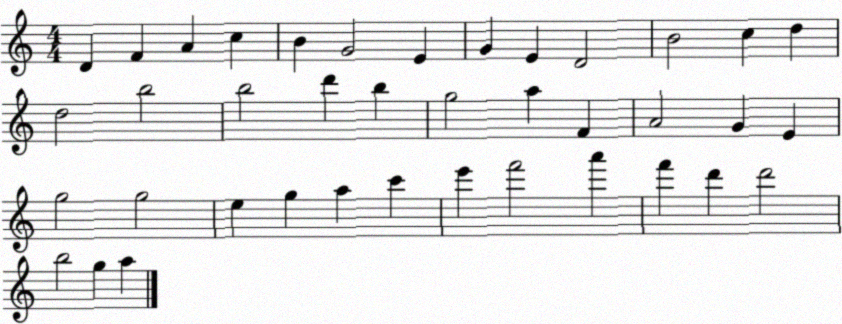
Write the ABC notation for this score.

X:1
T:
M:4/4
L:1/8
K:C
D2 F2 A2 c2 | B2 G4 E2 | G2 E2 D4 | B4 c2 d2 |
d4 b4 | b4 d'2 b2 | g4 a2 F2 | A4 G2 E2 |
g4 g4 | e2 g2 a2 c'2 | e'2 f'4 a'2 | f'2 d'2 d'4 |
b4 g2 a2 |]